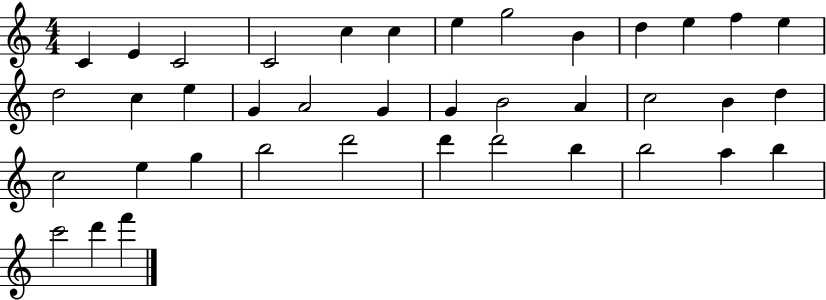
C4/q E4/q C4/h C4/h C5/q C5/q E5/q G5/h B4/q D5/q E5/q F5/q E5/q D5/h C5/q E5/q G4/q A4/h G4/q G4/q B4/h A4/q C5/h B4/q D5/q C5/h E5/q G5/q B5/h D6/h D6/q D6/h B5/q B5/h A5/q B5/q C6/h D6/q F6/q